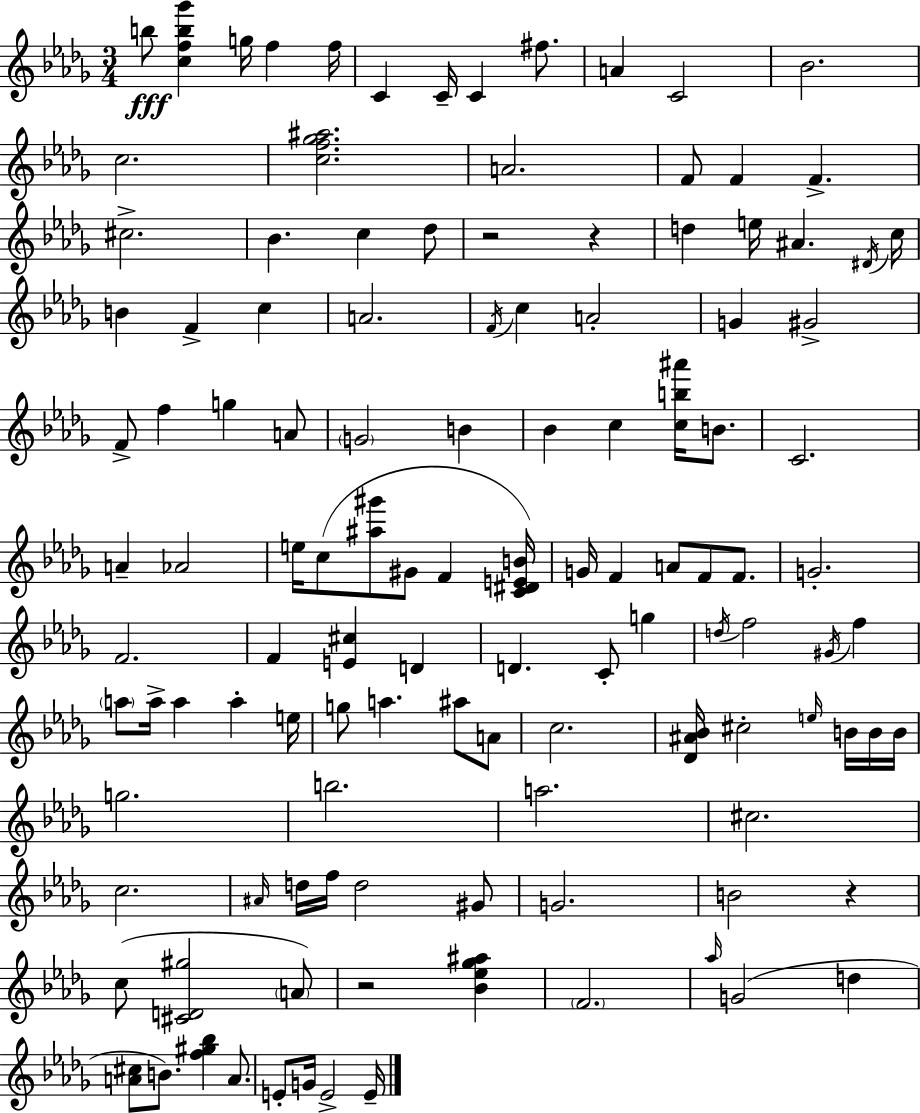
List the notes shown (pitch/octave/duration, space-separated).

B5/e [C5,F5,B5,Gb6]/q G5/s F5/q F5/s C4/q C4/s C4/q F#5/e. A4/q C4/h Bb4/h. C5/h. [C5,F5,Gb5,A#5]/h. A4/h. F4/e F4/q F4/q. C#5/h. Bb4/q. C5/q Db5/e R/h R/q D5/q E5/s A#4/q. {D#4/s} C5/s B4/q F4/q C5/q A4/h. {F4/s} C5/q A4/h G4/q G#4/h F4/e F5/q G5/q A4/e G4/h B4/q Bb4/q C5/q [C5,B5,A#6]/s B4/e. C4/h. A4/q Ab4/h E5/s C5/e [A#5,G#6]/e G#4/e F4/q [C4,D#4,E4,B4]/s G4/s F4/q A4/e F4/e F4/e. G4/h. F4/h. F4/q [E4,C#5]/q D4/q D4/q. C4/e G5/q {D5/s} F5/h {G#4/s} F5/q A5/e A5/s A5/q A5/q E5/s G5/e A5/q. A#5/e A4/e C5/h. [Db4,A#4,Bb4]/s C#5/h {E5/s} B4/s B4/s B4/s G5/h. B5/h. A5/h. C#5/h. C5/h. {A#4/s} D5/s F5/s D5/h G#4/e G4/h. B4/h R/q C5/e [C#4,D4,G#5]/h A4/e R/h [Bb4,Eb5,Gb5,A#5]/q F4/h. {Ab5/s} G4/h D5/q [A4,C#5]/e B4/e. [F5,G#5,Bb5]/q A4/e. E4/e G4/s E4/h E4/s